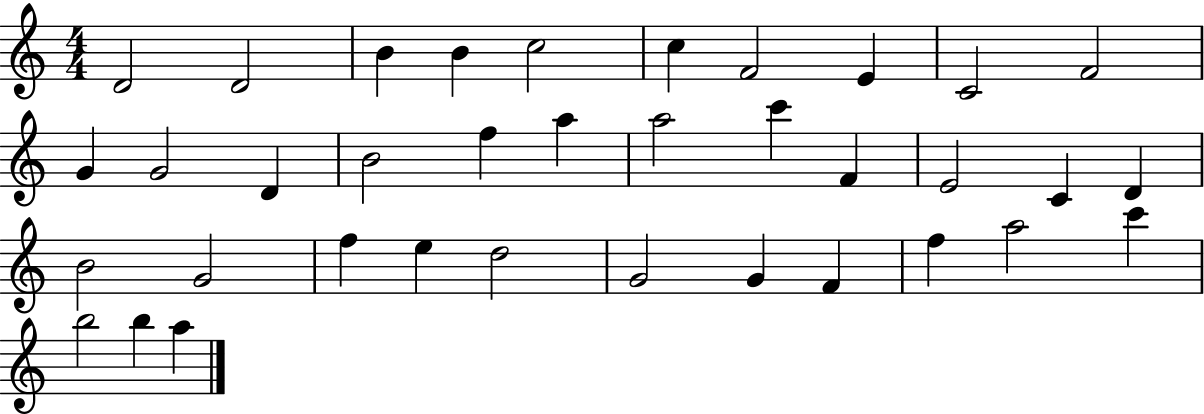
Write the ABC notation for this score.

X:1
T:
M:4/4
L:1/8
K:C
D4 D4 | B2 B2 c4 | c2 F4 E2 | C4 F4 |
G2 G4 D2 | B4 f2 a2 | a4 c'2 F2 | E4 C2 D2 |
B4 G4 | f2 e2 d4 | G4 G2 F2 | f2 a4 c'2 |
b4 b2 a2 |]